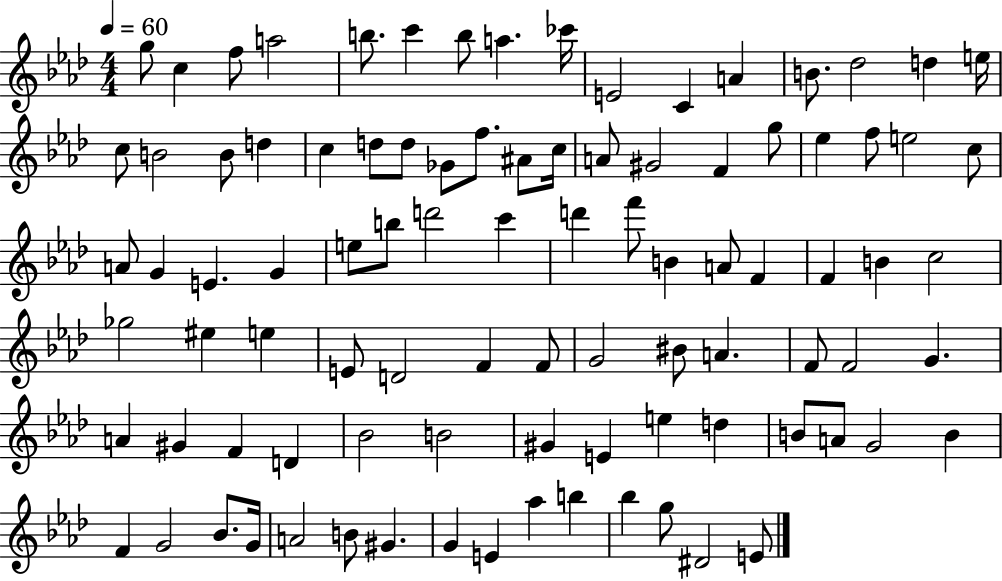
X:1
T:
M:4/4
L:1/8
Q:1/4=60
K:Ab
g c2 f =a4 | =b3/2 c'2 =b =a3 _c'/2 | =E4 C2 =A2 | =B3/2 d4 =d2 =e/2 |
c =B4 =B =d2 | c2 =d =d _G f3/2 ^A c/2 | =A ^G4 F2 =g | e2 f =e4 c |
=A G2 =E3 G2 | =e =b =d'4 c'2 | =d'2 f' =B2 =A F2 | F2 =B2 c4 |
_g4 ^e2 =e2 | =E =D4 F2 F | G4 ^B =A3 | F F4 G3 |
=A2 ^G2 F2 =D2 | B4 =B4 | ^G2 =E2 =e2 =d2 | =B =A G4 =B2 |
F2 G4 B3/2 G/2 | =A4 =B ^G3 | G2 =E2 a2 =b2 | b2 g ^D4 =E |]